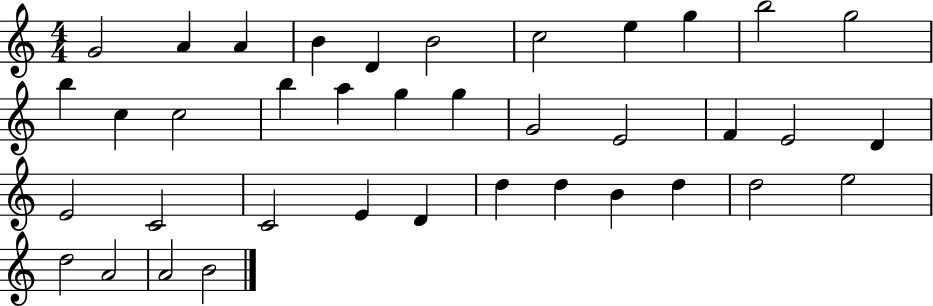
G4/h A4/q A4/q B4/q D4/q B4/h C5/h E5/q G5/q B5/h G5/h B5/q C5/q C5/h B5/q A5/q G5/q G5/q G4/h E4/h F4/q E4/h D4/q E4/h C4/h C4/h E4/q D4/q D5/q D5/q B4/q D5/q D5/h E5/h D5/h A4/h A4/h B4/h